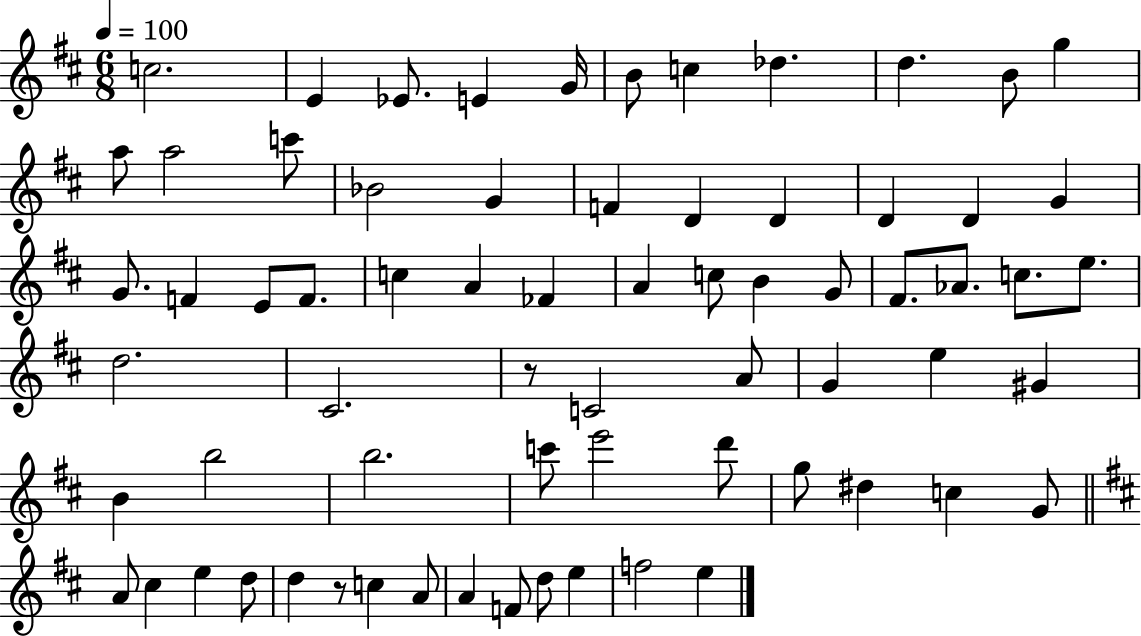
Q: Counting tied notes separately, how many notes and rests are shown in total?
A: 69